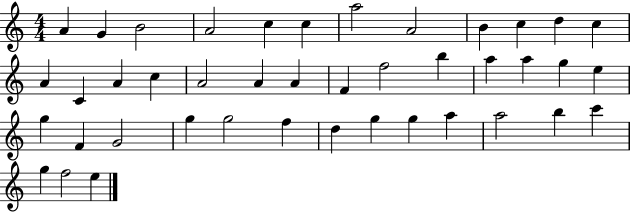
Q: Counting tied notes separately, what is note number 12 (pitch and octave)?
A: C5